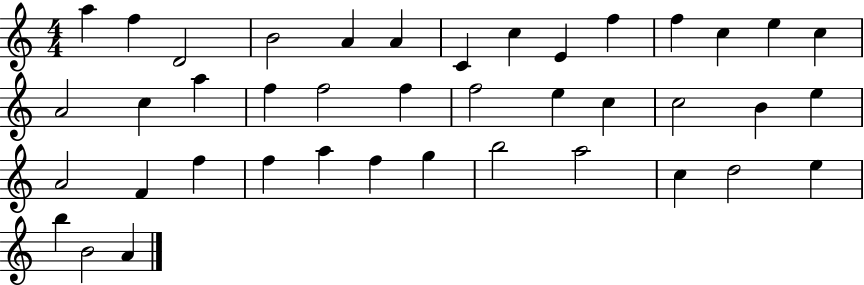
A5/q F5/q D4/h B4/h A4/q A4/q C4/q C5/q E4/q F5/q F5/q C5/q E5/q C5/q A4/h C5/q A5/q F5/q F5/h F5/q F5/h E5/q C5/q C5/h B4/q E5/q A4/h F4/q F5/q F5/q A5/q F5/q G5/q B5/h A5/h C5/q D5/h E5/q B5/q B4/h A4/q